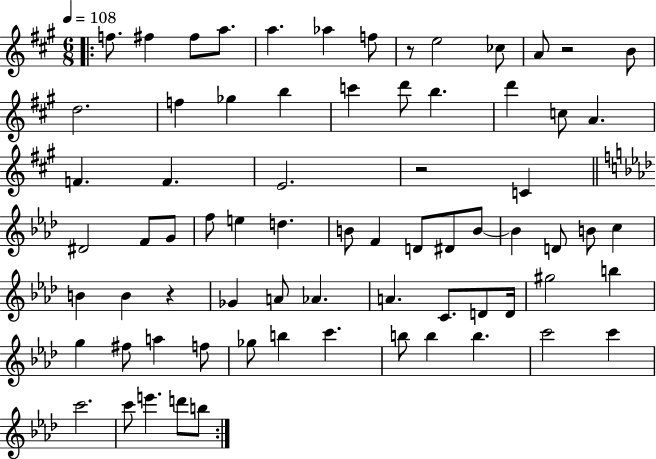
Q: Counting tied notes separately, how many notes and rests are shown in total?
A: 72